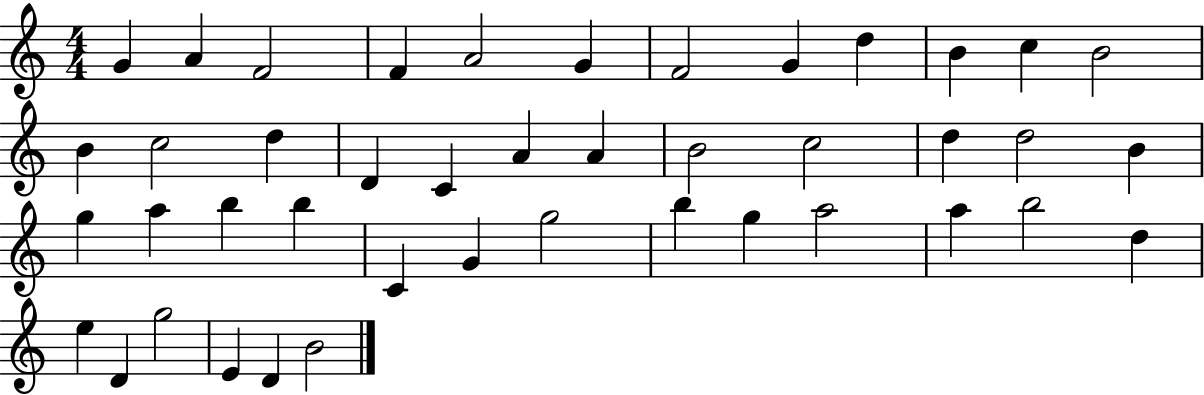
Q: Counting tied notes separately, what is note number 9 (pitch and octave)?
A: D5